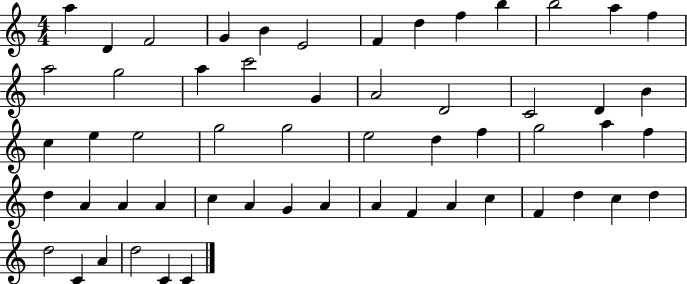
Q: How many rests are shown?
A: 0